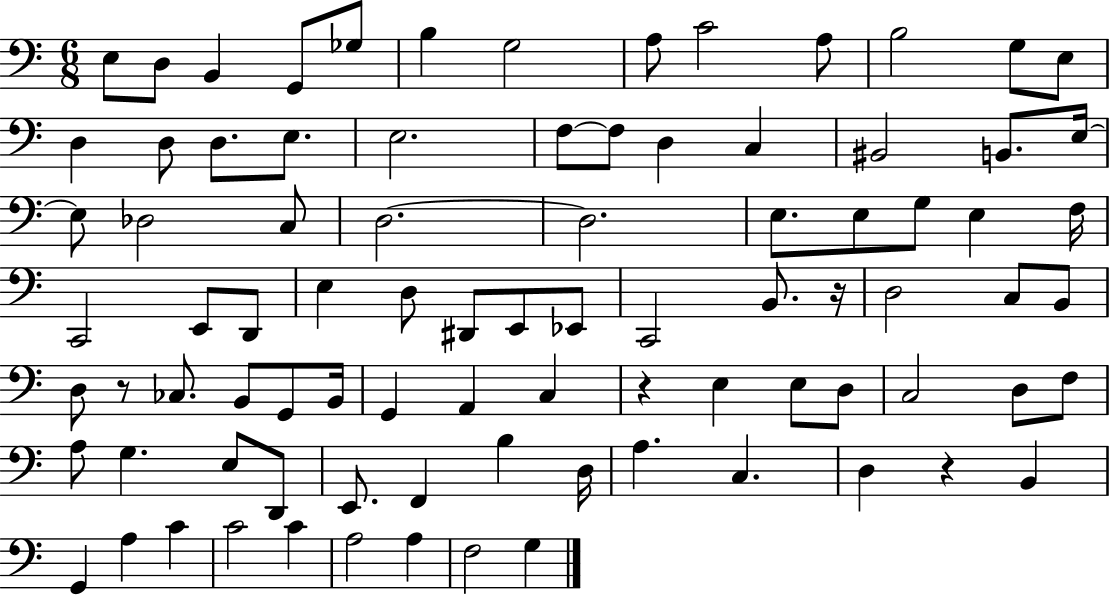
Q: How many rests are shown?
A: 4